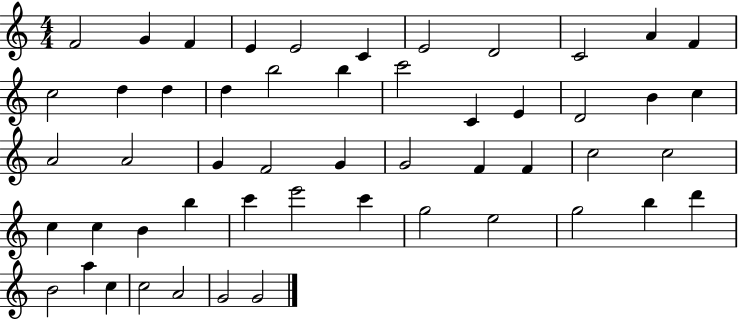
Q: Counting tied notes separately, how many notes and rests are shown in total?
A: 52